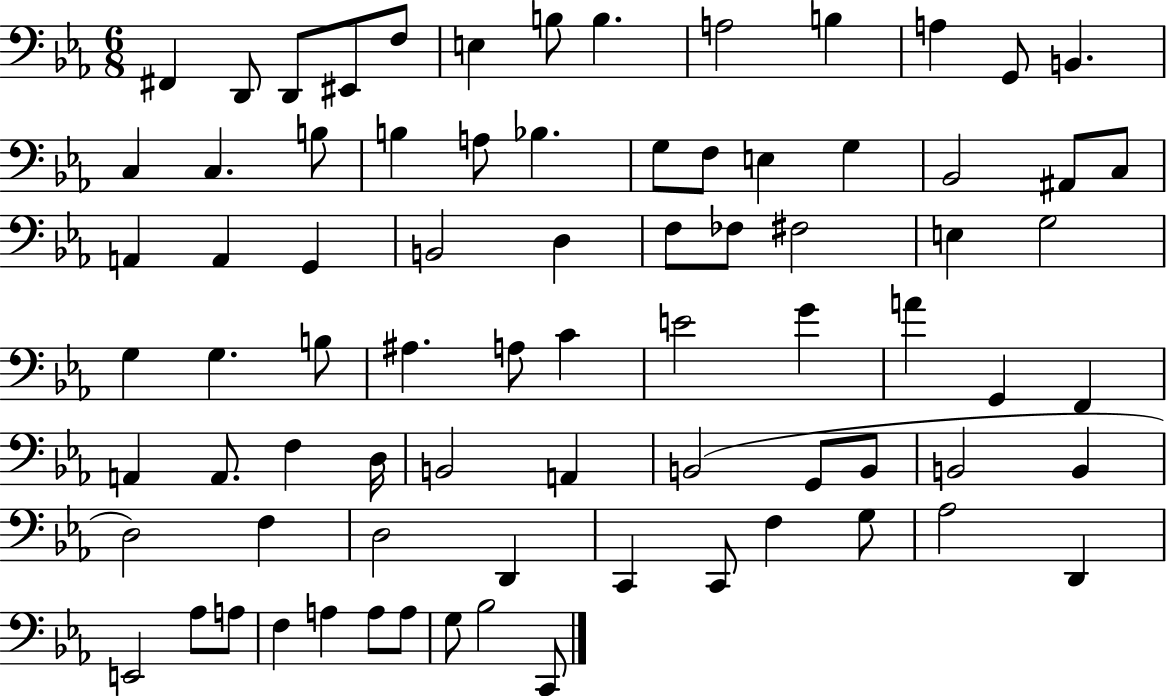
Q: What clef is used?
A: bass